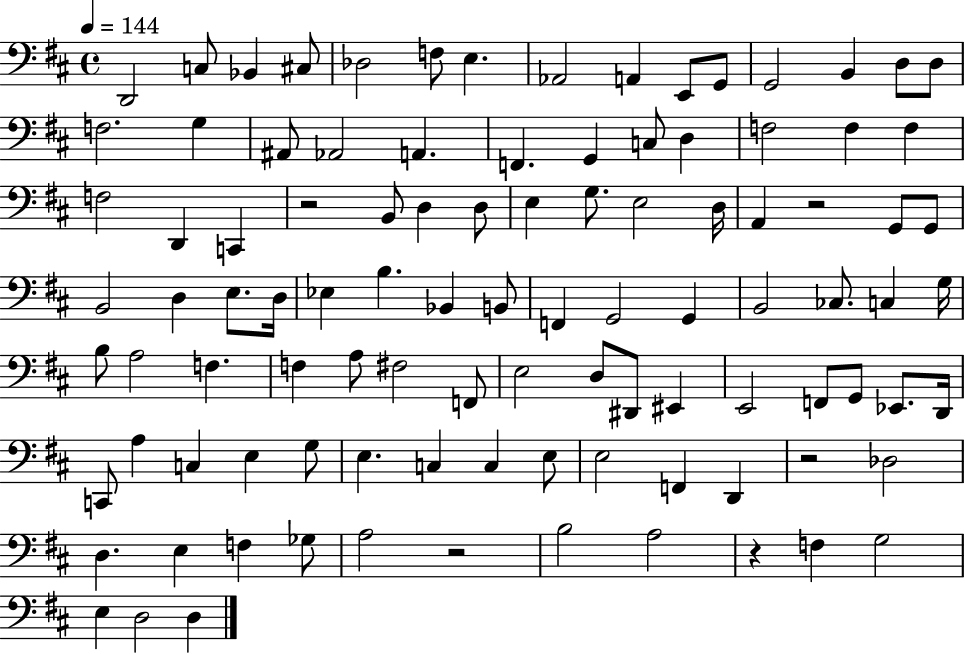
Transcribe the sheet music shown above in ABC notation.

X:1
T:
M:C
L:1/8
Q:1/4=144
K:D clef=bass
D,,4 =C, _B,,2 ^C, | _D,4 =F, E,3 | _A,,4 =A,,2 E,, G,, | G,,4 B,,2 D, D, |
=F,6 G,2 | ^A,, _A,,4 =A,,3 | =F,,3 G,,2 =C, D,2 | =F,4 =F,2 =F,2 |
=F,4 D,,2 =C,,2 | z4 B,, D,2 D, | E,2 G,3/2 E,4 D,/2 | A,,2 z4 G,, G,, |
B,,4 D,2 E,3/2 D,/2 | _E,2 B,3 _B,,2 =B,, | =F,,2 G,,4 G,,2 | B,,4 _C,3/2 =C,2 G,/2 |
B, A,4 =F,3 | =F,2 A, ^F,4 =F,, | E,4 D, ^D,, ^E,,2 | E,,4 =F,, G,, _E,,3/2 D,,/2 |
=C,, A,2 =C,2 E,2 G, | E,3 =C,2 =C,2 E, | E,4 =F,,2 D,,2 | z4 _D,4 |
D,3 E,2 =F,2 _G, | A,4 z4 | B,4 A,4 | z2 =F,2 G,4 |
E,2 D,4 D,2 |]